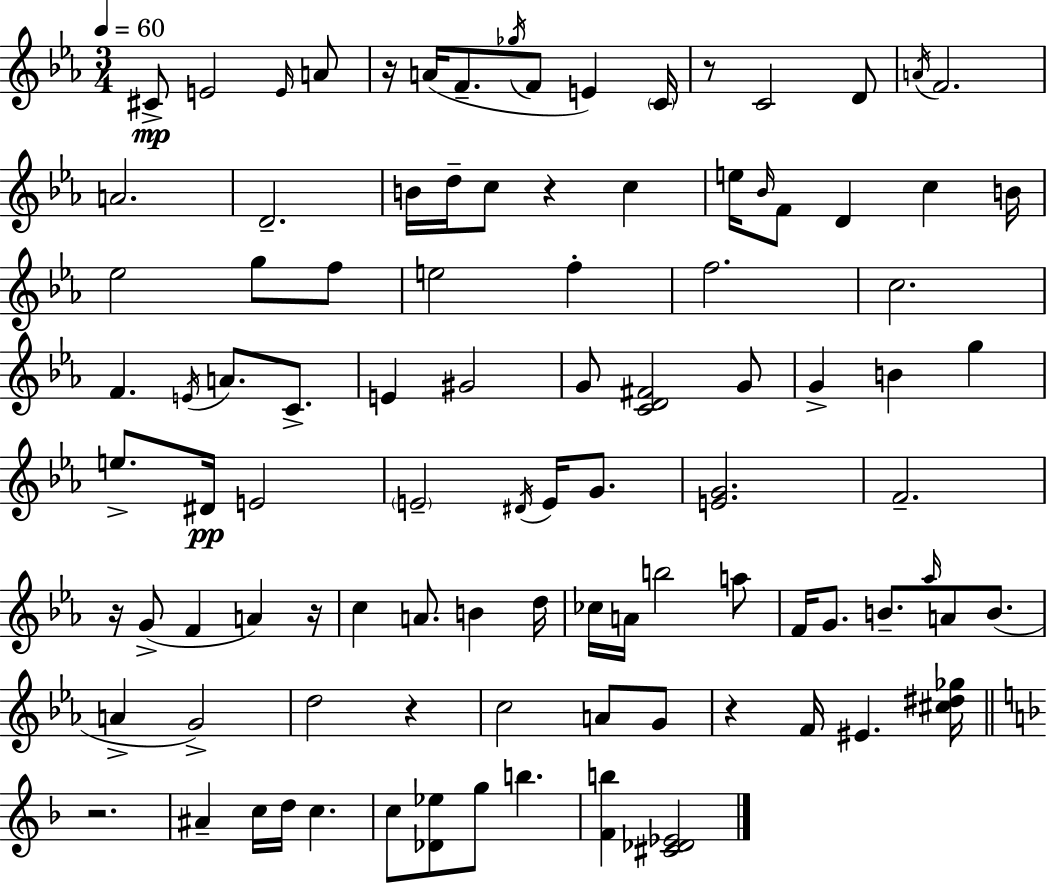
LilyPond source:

{
  \clef treble
  \numericTimeSignature
  \time 3/4
  \key c \minor
  \tempo 4 = 60
  cis'8->\mp e'2 \grace { e'16 } a'8 | r16 a'16( f'8.-- \acciaccatura { ges''16 } f'8 e'4) \parenthesize c'16 | r8 c'2 d'8 | \acciaccatura { a'16 } f'2. | \break a'2. | d'2.-- | b'16 d''16-- c''8 r4 c''4 | e''16 \grace { bes'16 } f'8 d'4 c''4 b'16 | \break ees''2 g''8 f''8 | e''2 f''4-. | f''2. | c''2. | \break f'4. \acciaccatura { e'16 } a'8. c'8.-> | e'4 gis'2 | g'8 <c' d' fis'>2 g'8 | g'4-> b'4 g''4 | \break e''8.-> dis'16\pp e'2 | \parenthesize e'2-- \acciaccatura { dis'16 } e'16 g'8. | <e' g'>2. | f'2.-- | \break r16 g'8->( f'4 a'4) r16 | c''4 a'8. b'4 d''16 | ces''16 a'16 b''2 a''8 | f'16 g'8. b'8.-- \grace { aes''16 } a'8 b'8.( | \break a'4-> g'2->) | d''2 r4 | c''2 a'8 g'8 | r4 f'16 eis'4. <cis'' dis'' ges''>16 | \break \bar "||" \break \key f \major r2. | ais'4-- c''16 d''16 c''4. | c''8 <des' ees''>8 g''8 b''4. | <f' b''>4 <cis' des' ees'>2 | \break \bar "|."
}